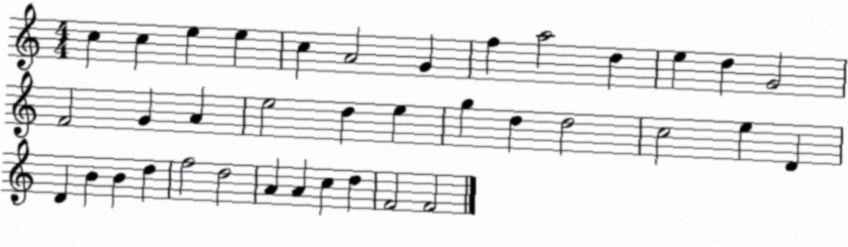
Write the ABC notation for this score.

X:1
T:
M:4/4
L:1/8
K:C
c2 c2 e2 e2 | c2 A4 G2 | f2 a4 d2 | e2 d2 G4 |
F4 G2 A2 | e4 d2 e2 | g2 d2 d4 | c4 e2 D2 |
D2 B2 B2 d2 | f4 d4 | A2 A2 c2 d2 | F4 F4 |]